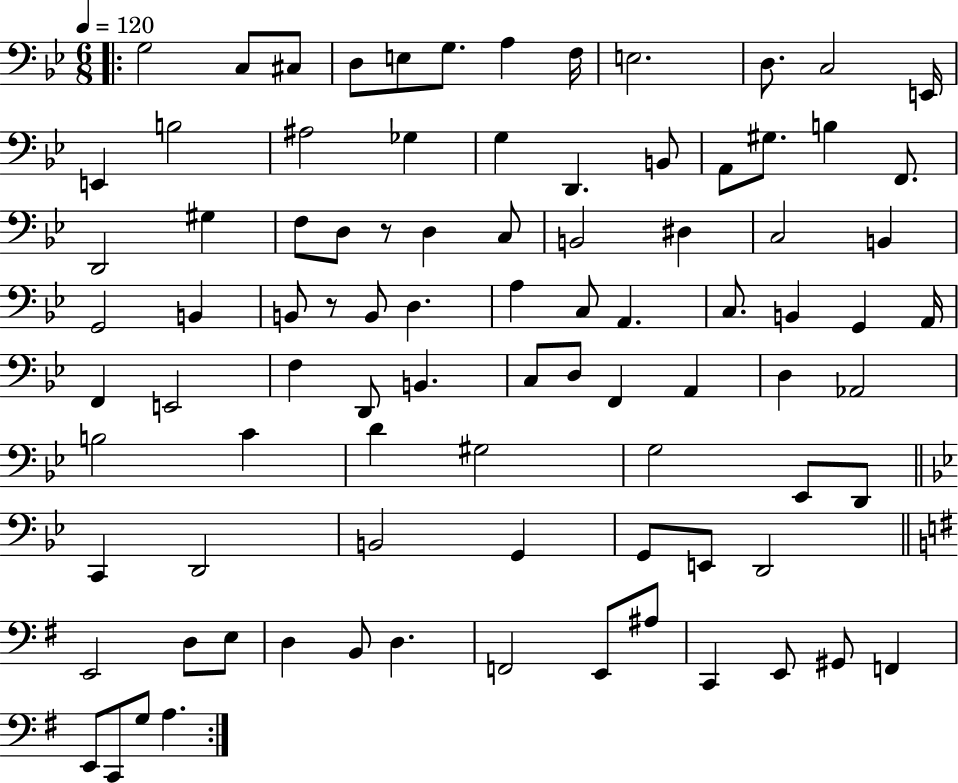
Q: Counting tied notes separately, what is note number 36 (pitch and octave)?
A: B2